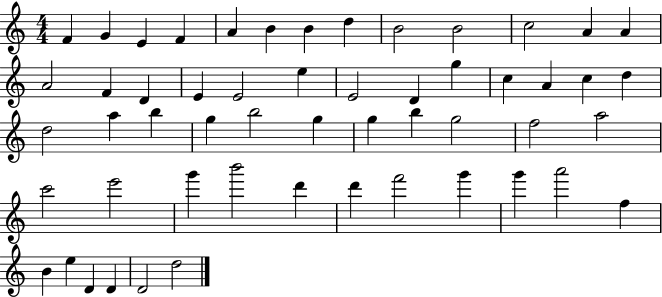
{
  \clef treble
  \numericTimeSignature
  \time 4/4
  \key c \major
  f'4 g'4 e'4 f'4 | a'4 b'4 b'4 d''4 | b'2 b'2 | c''2 a'4 a'4 | \break a'2 f'4 d'4 | e'4 e'2 e''4 | e'2 d'4 g''4 | c''4 a'4 c''4 d''4 | \break d''2 a''4 b''4 | g''4 b''2 g''4 | g''4 b''4 g''2 | f''2 a''2 | \break c'''2 e'''2 | g'''4 b'''2 d'''4 | d'''4 f'''2 g'''4 | g'''4 a'''2 f''4 | \break b'4 e''4 d'4 d'4 | d'2 d''2 | \bar "|."
}